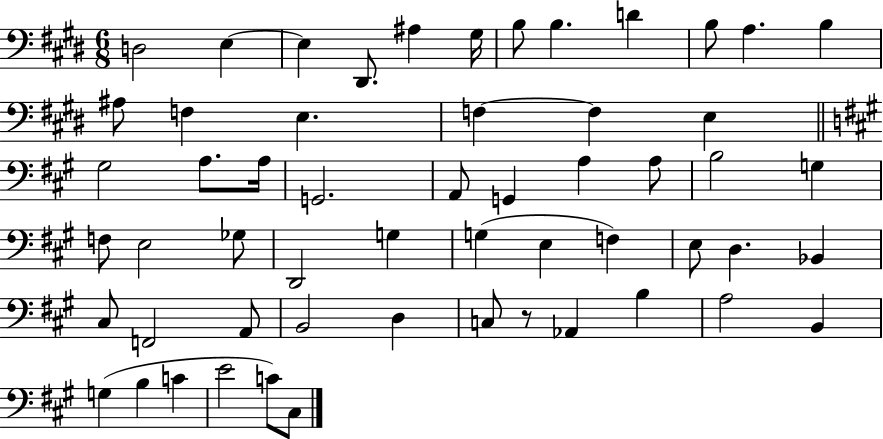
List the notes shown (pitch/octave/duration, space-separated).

D3/h E3/q E3/q D#2/e. A#3/q G#3/s B3/e B3/q. D4/q B3/e A3/q. B3/q A#3/e F3/q E3/q. F3/q F3/q E3/q G#3/h A3/e. A3/s G2/h. A2/e G2/q A3/q A3/e B3/h G3/q F3/e E3/h Gb3/e D2/h G3/q G3/q E3/q F3/q E3/e D3/q. Bb2/q C#3/e F2/h A2/e B2/h D3/q C3/e R/e Ab2/q B3/q A3/h B2/q G3/q B3/q C4/q E4/h C4/e C#3/e